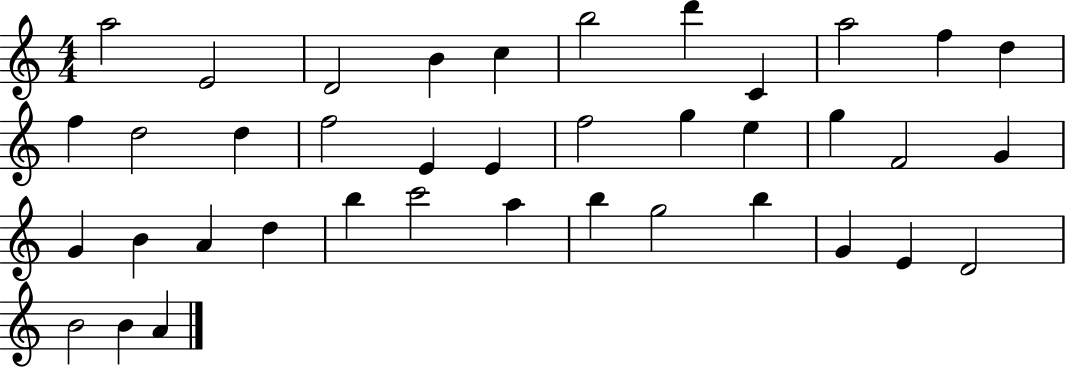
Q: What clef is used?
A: treble